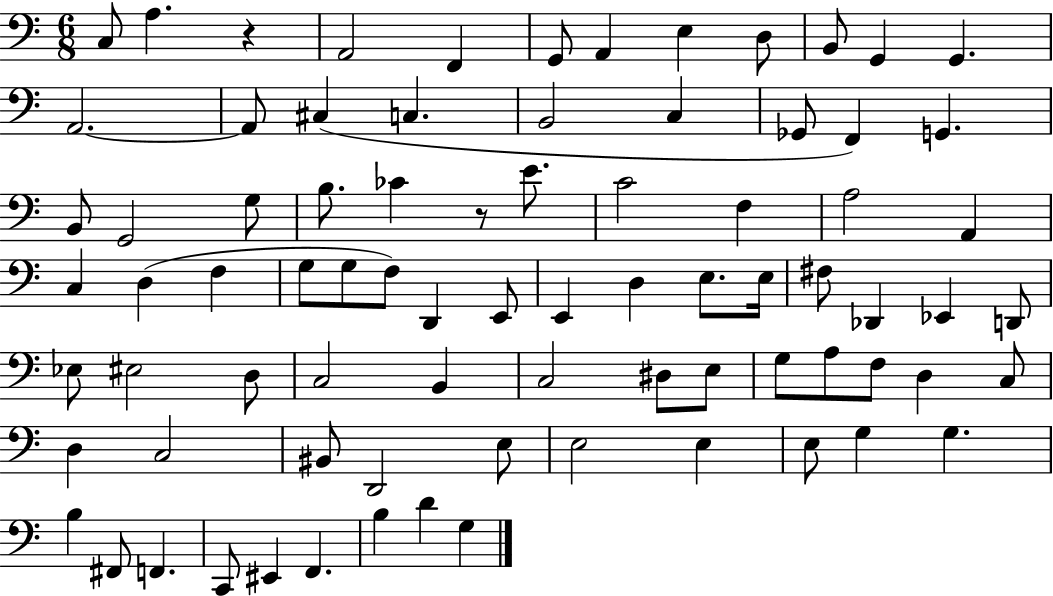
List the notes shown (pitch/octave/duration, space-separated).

C3/e A3/q. R/q A2/h F2/q G2/e A2/q E3/q D3/e B2/e G2/q G2/q. A2/h. A2/e C#3/q C3/q. B2/h C3/q Gb2/e F2/q G2/q. B2/e G2/h G3/e B3/e. Cb4/q R/e E4/e. C4/h F3/q A3/h A2/q C3/q D3/q F3/q G3/e G3/e F3/e D2/q E2/e E2/q D3/q E3/e. E3/s F#3/e Db2/q Eb2/q D2/e Eb3/e E#3/h D3/e C3/h B2/q C3/h D#3/e E3/e G3/e A3/e F3/e D3/q C3/e D3/q C3/h B#2/e D2/h E3/e E3/h E3/q E3/e G3/q G3/q. B3/q F#2/e F2/q. C2/e E#2/q F2/q. B3/q D4/q G3/q